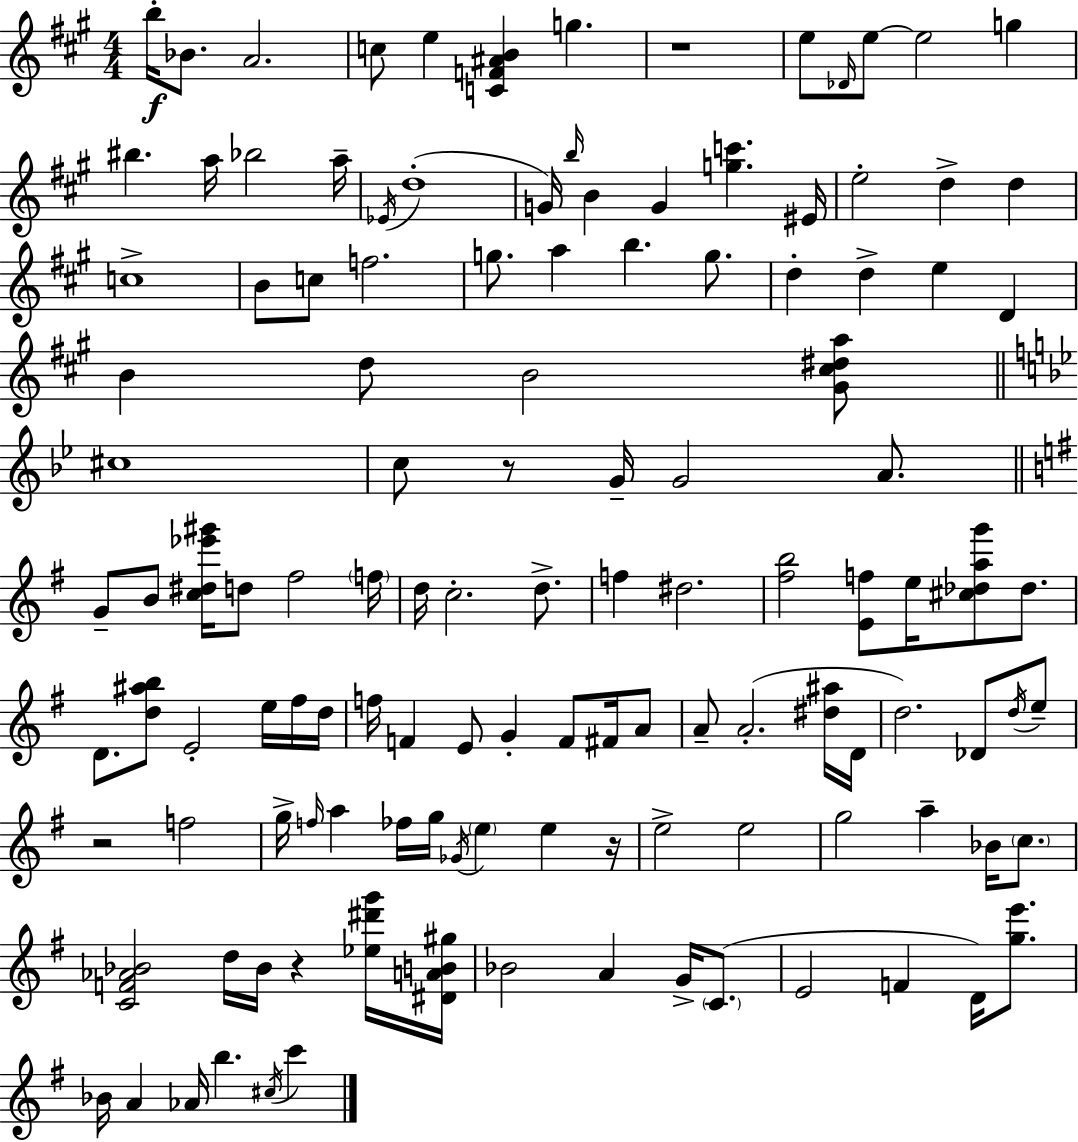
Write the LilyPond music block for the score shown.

{
  \clef treble
  \numericTimeSignature
  \time 4/4
  \key a \major
  b''16-.\f bes'8. a'2. | c''8 e''4 <c' f' ais' b'>4 g''4. | r1 | e''8 \grace { des'16 } e''8~ e''2 g''4 | \break bis''4. a''16 bes''2 a''16-- | \acciaccatura { ees'16 }( d''1-. | g'16) \grace { b''16 } b'4 g'4 <g'' c'''>4. eis'16 | e''2-. d''4-> d''4 | \break c''1-> | b'8 c''8 f''2. | g''8. a''4 b''4. g''8. | d''4-. d''4-> e''4 d'4 | \break b'4 d''8 b'2 <gis' cis'' dis'' a''>8 | \bar "||" \break \key bes \major cis''1 | c''8 r8 g'16-- g'2 a'8. | \bar "||" \break \key e \minor g'8-- b'8 <c'' dis'' ees''' gis'''>16 d''8 fis''2 \parenthesize f''16 | d''16 c''2.-. d''8.-> | f''4 dis''2. | <fis'' b''>2 <e' f''>8 e''16 <cis'' des'' a'' g'''>8 des''8. | \break d'8. <d'' ais'' b''>8 e'2-. e''16 fis''16 d''16 | f''16 f'4 e'8 g'4-. f'8 fis'16 a'8 | a'8-- a'2.-.( <dis'' ais''>16 d'16 | d''2.) des'8 \acciaccatura { d''16 } e''8-- | \break r2 f''2 | g''16-> \grace { f''16 } a''4 fes''16 g''16 \acciaccatura { ges'16 } \parenthesize e''4 e''4 r16 | e''2-> e''2 | g''2 a''4-- bes'16 \parenthesize c''8. | \break <c' f' aes' bes'>2 d''16 bes'16 r4 <ees'' dis''' g'''>16 <dis' a' b' gis''>16 | bes'2 a'4 g'16-> \parenthesize c'8.( | e'2 f'4 d'16) <g'' e'''>8. | bes'16 a'4 aes'16 b''4. \acciaccatura { cis''16 } c'''4 | \break \bar "|."
}